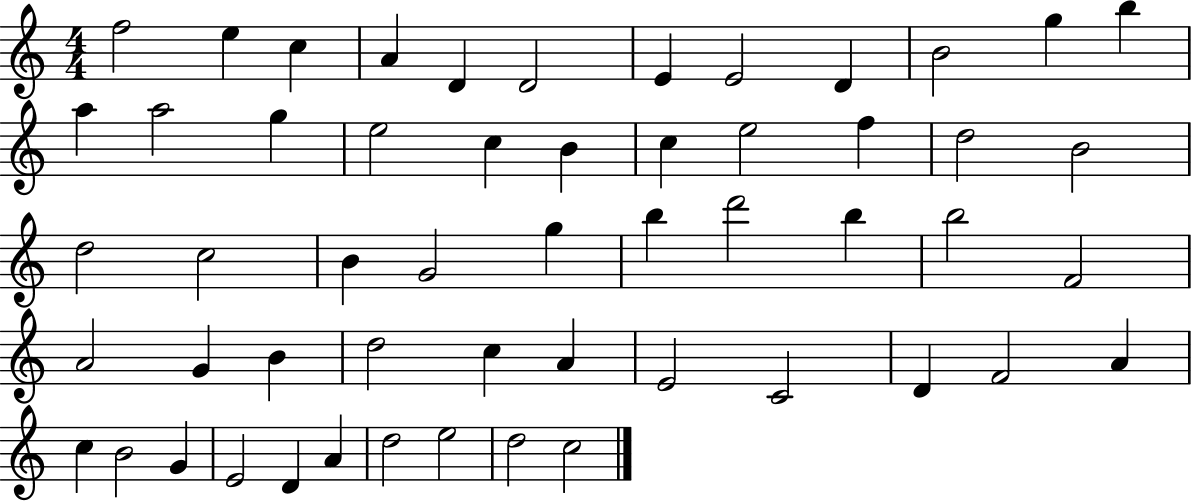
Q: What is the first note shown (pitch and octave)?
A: F5